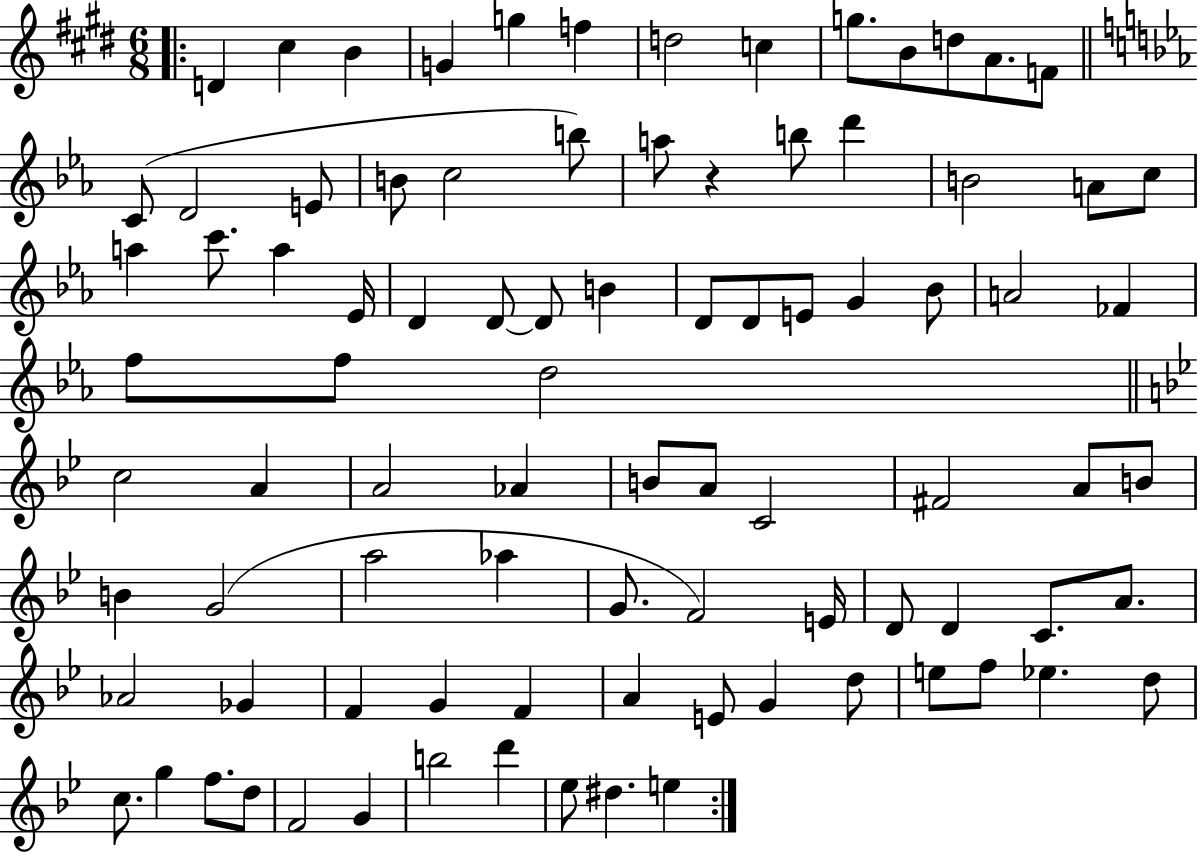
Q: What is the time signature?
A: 6/8